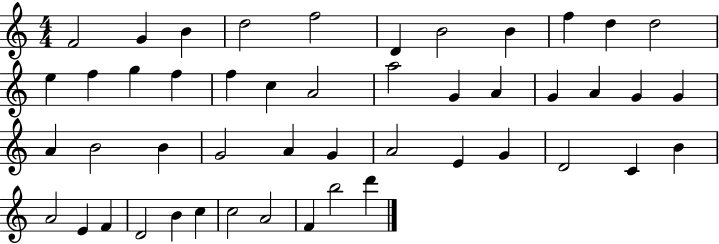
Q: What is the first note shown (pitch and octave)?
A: F4